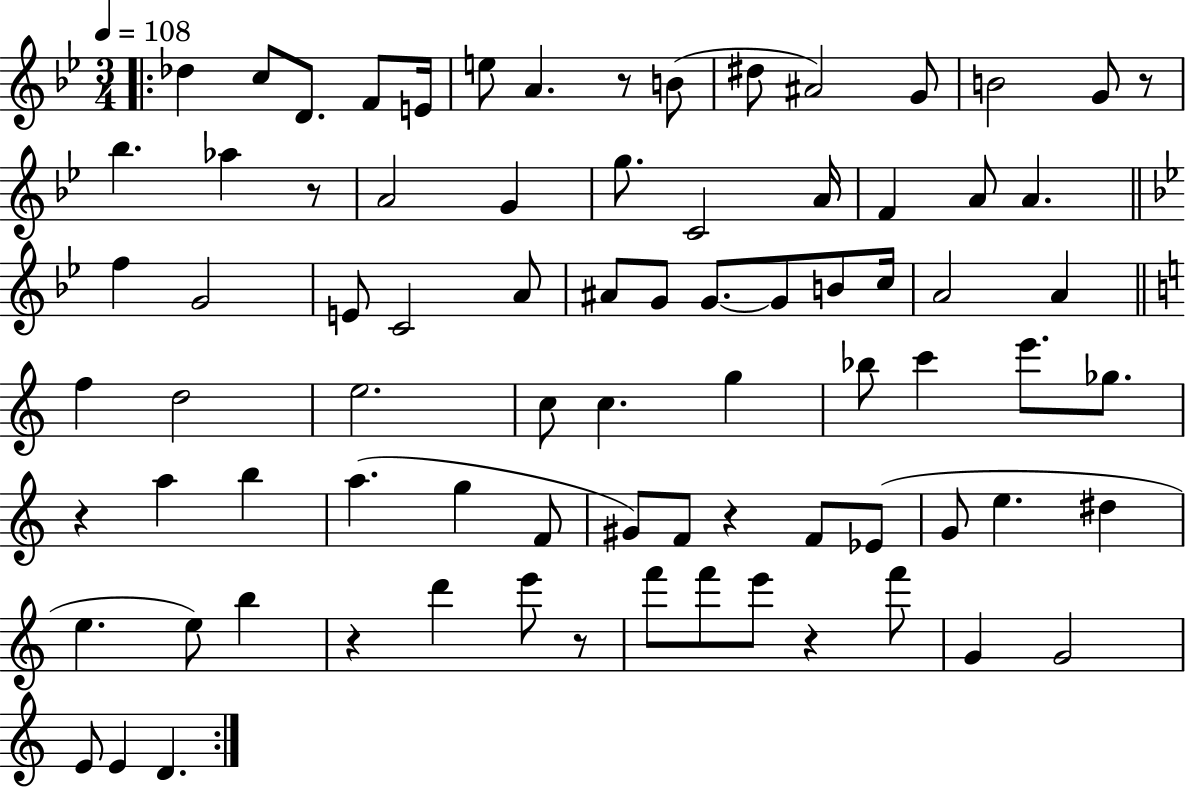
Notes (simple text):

Db5/q C5/e D4/e. F4/e E4/s E5/e A4/q. R/e B4/e D#5/e A#4/h G4/e B4/h G4/e R/e Bb5/q. Ab5/q R/e A4/h G4/q G5/e. C4/h A4/s F4/q A4/e A4/q. F5/q G4/h E4/e C4/h A4/e A#4/e G4/e G4/e. G4/e B4/e C5/s A4/h A4/q F5/q D5/h E5/h. C5/e C5/q. G5/q Bb5/e C6/q E6/e. Gb5/e. R/q A5/q B5/q A5/q. G5/q F4/e G#4/e F4/e R/q F4/e Eb4/e G4/e E5/q. D#5/q E5/q. E5/e B5/q R/q D6/q E6/e R/e F6/e F6/e E6/e R/q F6/e G4/q G4/h E4/e E4/q D4/q.